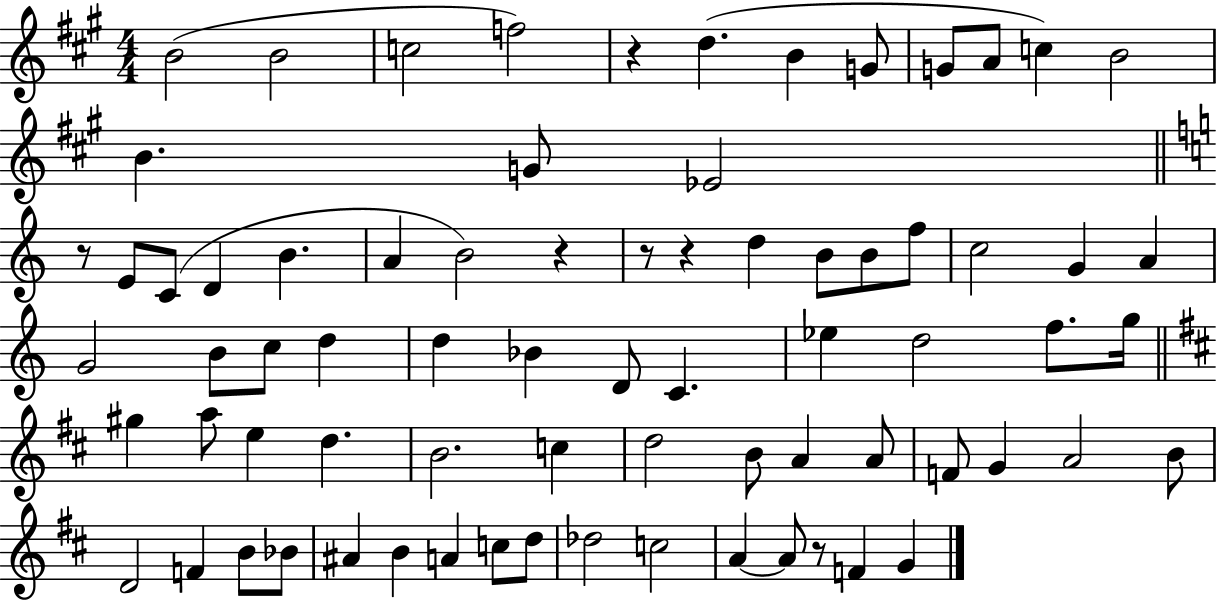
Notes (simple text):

B4/h B4/h C5/h F5/h R/q D5/q. B4/q G4/e G4/e A4/e C5/q B4/h B4/q. G4/e Eb4/h R/e E4/e C4/e D4/q B4/q. A4/q B4/h R/q R/e R/q D5/q B4/e B4/e F5/e C5/h G4/q A4/q G4/h B4/e C5/e D5/q D5/q Bb4/q D4/e C4/q. Eb5/q D5/h F5/e. G5/s G#5/q A5/e E5/q D5/q. B4/h. C5/q D5/h B4/e A4/q A4/e F4/e G4/q A4/h B4/e D4/h F4/q B4/e Bb4/e A#4/q B4/q A4/q C5/e D5/e Db5/h C5/h A4/q A4/e R/e F4/q G4/q